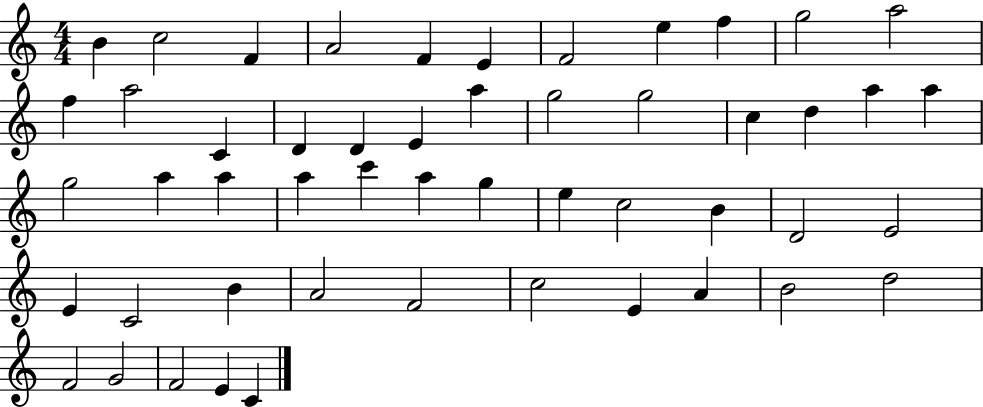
{
  \clef treble
  \numericTimeSignature
  \time 4/4
  \key c \major
  b'4 c''2 f'4 | a'2 f'4 e'4 | f'2 e''4 f''4 | g''2 a''2 | \break f''4 a''2 c'4 | d'4 d'4 e'4 a''4 | g''2 g''2 | c''4 d''4 a''4 a''4 | \break g''2 a''4 a''4 | a''4 c'''4 a''4 g''4 | e''4 c''2 b'4 | d'2 e'2 | \break e'4 c'2 b'4 | a'2 f'2 | c''2 e'4 a'4 | b'2 d''2 | \break f'2 g'2 | f'2 e'4 c'4 | \bar "|."
}